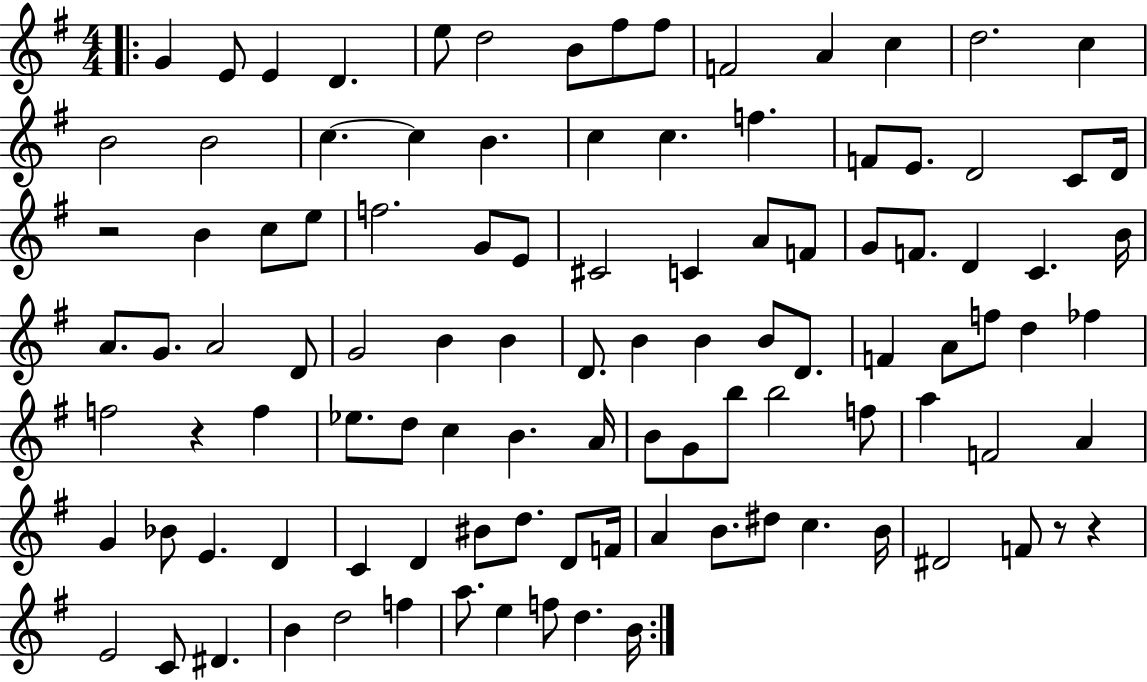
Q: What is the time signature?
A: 4/4